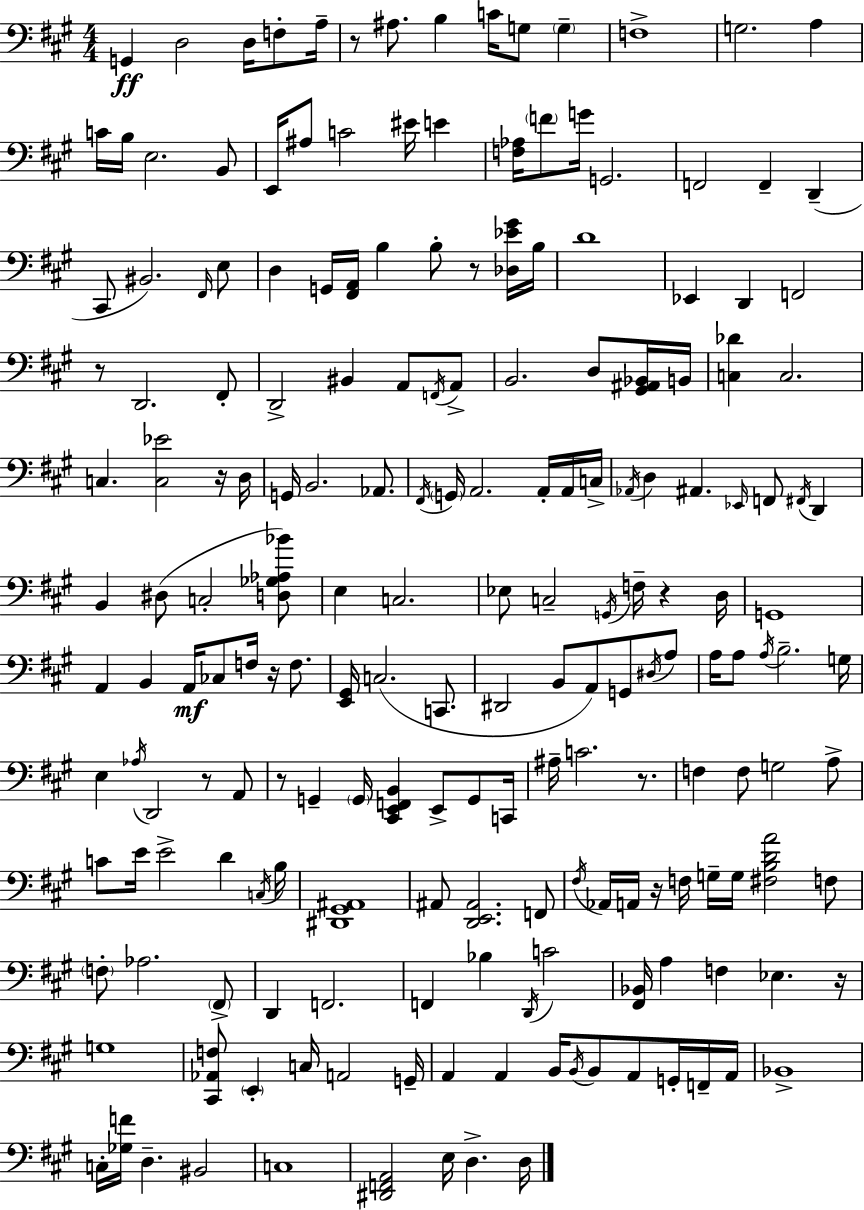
X:1
T:
M:4/4
L:1/8
K:A clef=bass
!ff!=G,,2 D,4 D,/2 .=F, !tenuto!A,/2 | z ^A,3/2 B,2 =C/2 =G, !tenuto!=G,2 | !accent!=F,8 | =G,6 A,2 |
=C/2 B,/2 E,6 B,, | E,,/2 ^A, =C4 ^E/2 =E2 | [=F,_A,]/2 =F =G/2 =G,,6 | =F,,4 !tenuto!=F,,2 (!tenuto!D,,2 |
C,, ^B,,6) {F,,/2} E, | D,2 =G,,/2 [F,,A,,]/2 B,2 .B, z [_D,_E^G]/2 B,/2 | D8 | _E,,2 D,,2 =F,,4 |
z D,,6 .F,, | !accent!D,,4 ^B,,2 A,, {/=F,,/2} !accent!A,, | B,,6 D, [G,,^A,,_B,,]/2 =B,,/2 | [=C,_D]2 =C,6 |
=C,3 [=C,_E]4 z/2 D,/2 | =G,,/2 B,,6 _A,,3/2 | {/F,,/2} =G,,/2 A,,6 .A,,/2 A,,/2 !accent!=C,/2 | {/_A,,/2} D,2 ^A,,3 {_E,,/2} =F,, {/^F,,/2} D,,2 |
B,,2 (^D, .=C,4 [=D,_G,_A,_B]) | E,2 =C,6 | _E, !tenuto!=C,4 {/=G,,/2} !tenuto!=F,/2 z2 D,/2 | =G,,8 |
A,,2 B,,2 !mf!A,,/2 _C, =F,/2 z/2 =F,3/2 | [E,,G,,]/2 (=C,6 =C,,3/2 | ^D,,4 B,, A,,) =G,, {/^D,/2} A, | A,/2 A, {/A,/2} !tenuto!B,6 =G,/2 |
E,2 {/_A,/2} D,,4 z =A,, | z !tenuto!=G,,2 =G,,/2 [C,,E,,=F,,B,,]2 !accent!E,, =G,, =C,,/2 | !tenuto!^A,/2 =C6 z3/2 | =F,2 =F, =G,4 !accent!A, |
=C E/2 !accent!E4 D2 {/=C,/2} B,/2 | [^D,,G,,^A,,]8 | ^A,, [D,,E,,^A,,]6 =F,, | {/F,/2} _A,,/2 =A,,/2 z/2 =F,/2 !tenuto!=G,/2 =G,/2 [^F,B,D=A]4 =F, |
.=F, _A,6 !accent!^F,, | D,,2 =F,,6 | =F,,2 _B,2 {/D,,/2} =C4 | [F,,_B,,]/2 A,2 =F,2 _E,3 z/2 |
=G,8 | [C,,_A,,=F,] .E,,2 =C,/2 =A,,4 !tenuto!=G,,/2 | A,,2 A,,2 B,,/2 {/B,,/2} B,, A,, .=G,,/2 !tenuto!=F,,/2 A,,/2 | !accent!_B,,8 |
.=C,/2 [_G,=F]/2 !tenuto!D,3 ^B,,4 | =C,8 | [^D,,=F,,A,,]4 E,/2 !accent!=D,3 =D,/2 |]